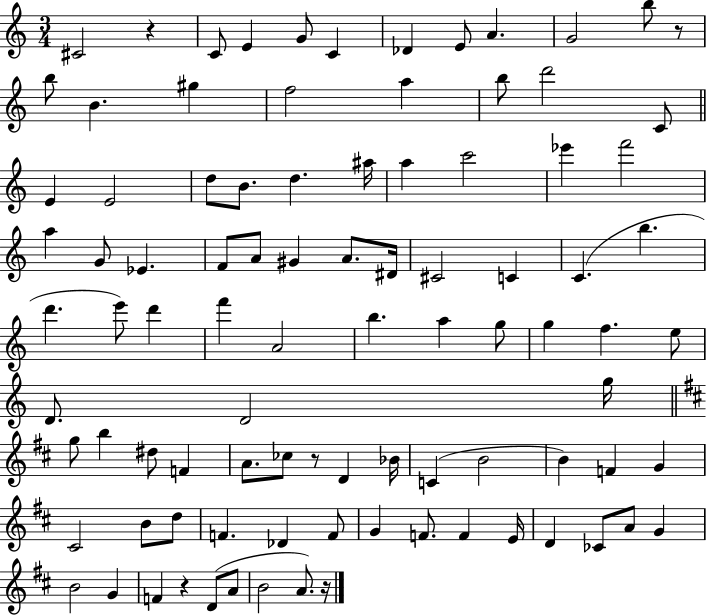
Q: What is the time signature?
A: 3/4